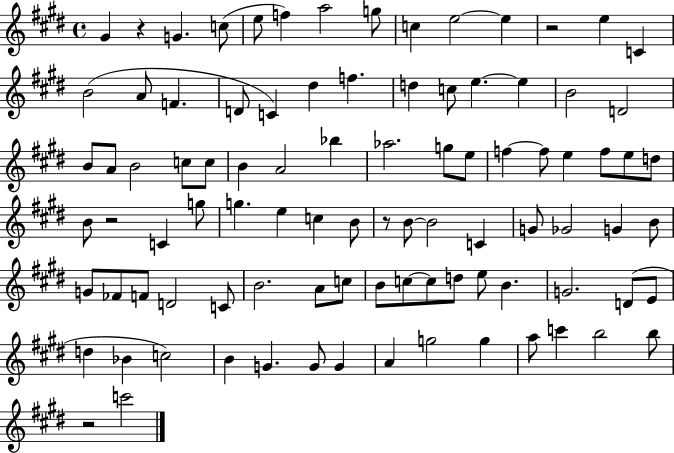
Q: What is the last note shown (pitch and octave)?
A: C6